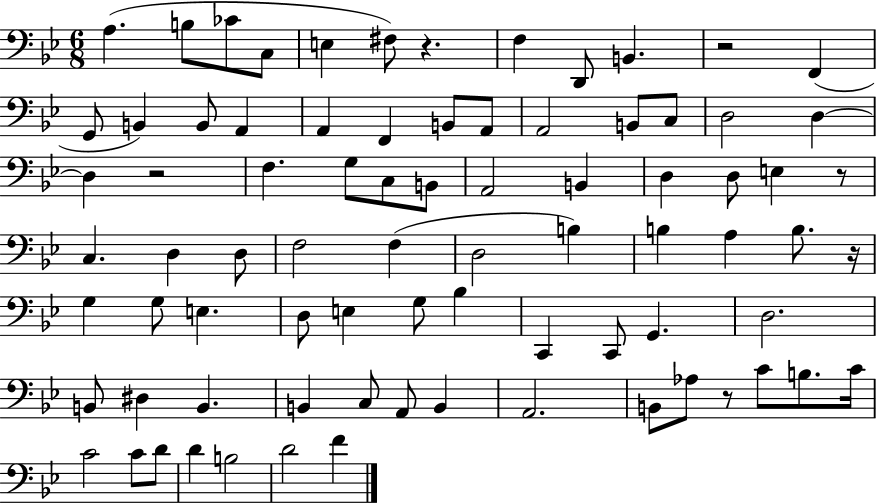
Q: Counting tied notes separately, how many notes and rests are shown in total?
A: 80